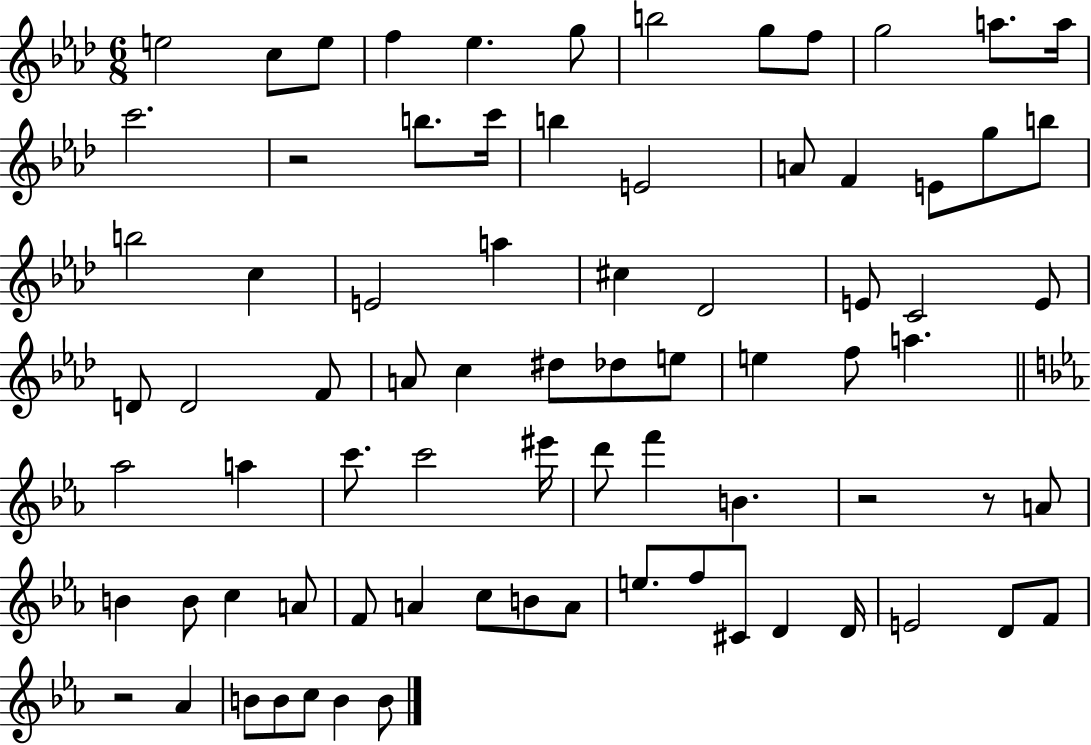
E5/h C5/e E5/e F5/q Eb5/q. G5/e B5/h G5/e F5/e G5/h A5/e. A5/s C6/h. R/h B5/e. C6/s B5/q E4/h A4/e F4/q E4/e G5/e B5/e B5/h C5/q E4/h A5/q C#5/q Db4/h E4/e C4/h E4/e D4/e D4/h F4/e A4/e C5/q D#5/e Db5/e E5/e E5/q F5/e A5/q. Ab5/h A5/q C6/e. C6/h E#6/s D6/e F6/q B4/q. R/h R/e A4/e B4/q B4/e C5/q A4/e F4/e A4/q C5/e B4/e A4/e E5/e. F5/e C#4/e D4/q D4/s E4/h D4/e F4/e R/h Ab4/q B4/e B4/e C5/e B4/q B4/e